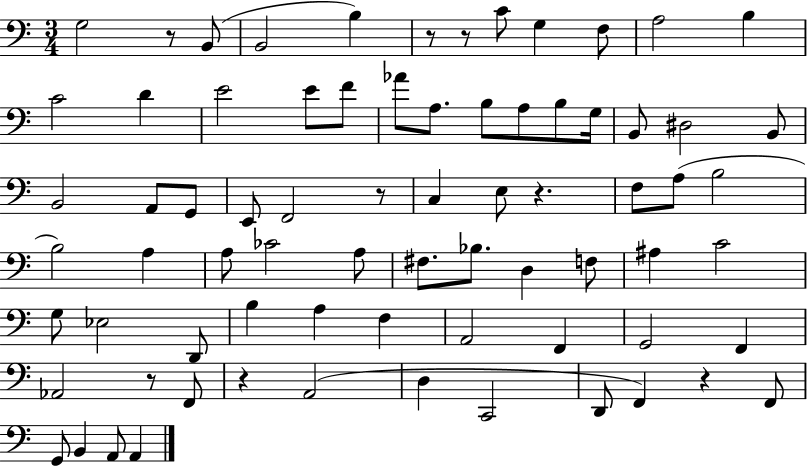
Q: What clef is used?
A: bass